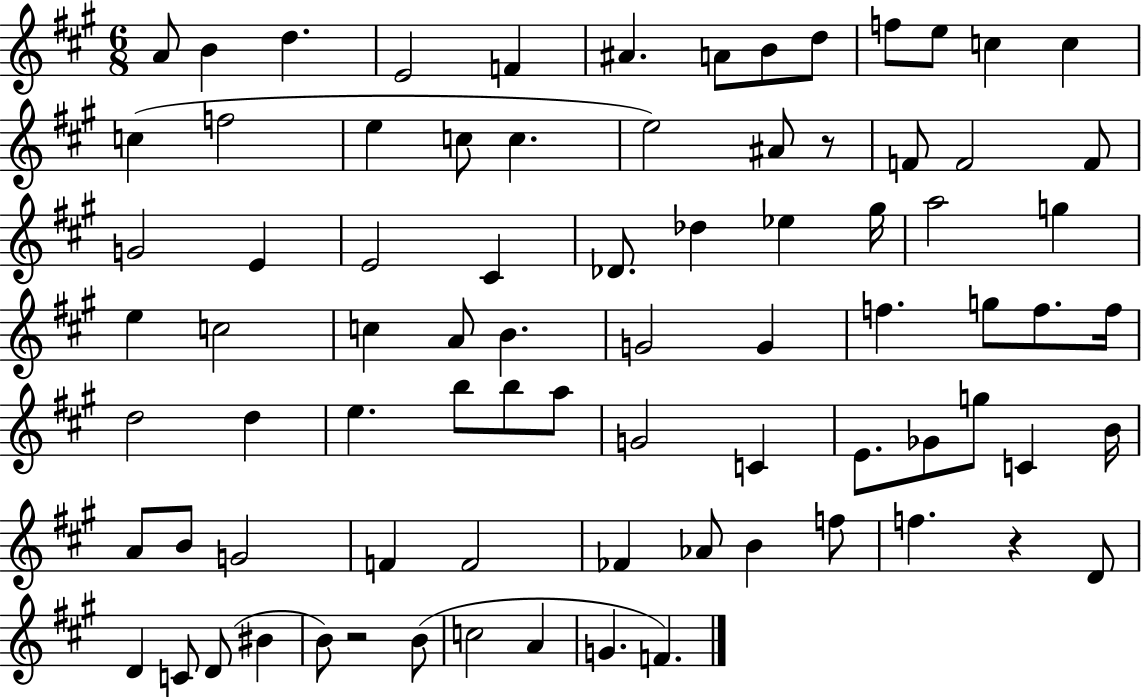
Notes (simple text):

A4/e B4/q D5/q. E4/h F4/q A#4/q. A4/e B4/e D5/e F5/e E5/e C5/q C5/q C5/q F5/h E5/q C5/e C5/q. E5/h A#4/e R/e F4/e F4/h F4/e G4/h E4/q E4/h C#4/q Db4/e. Db5/q Eb5/q G#5/s A5/h G5/q E5/q C5/h C5/q A4/e B4/q. G4/h G4/q F5/q. G5/e F5/e. F5/s D5/h D5/q E5/q. B5/e B5/e A5/e G4/h C4/q E4/e. Gb4/e G5/e C4/q B4/s A4/e B4/e G4/h F4/q F4/h Fb4/q Ab4/e B4/q F5/e F5/q. R/q D4/e D4/q C4/e D4/e B#4/q B4/e R/h B4/e C5/h A4/q G4/q. F4/q.